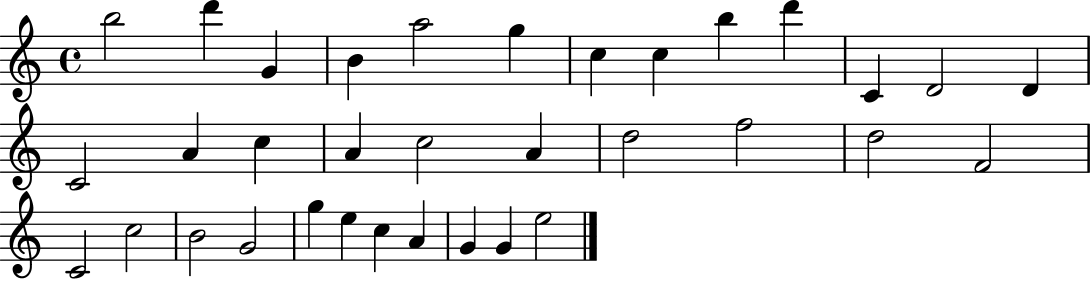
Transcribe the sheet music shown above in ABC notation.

X:1
T:
M:C
L:1/8
K:C
b4 d'2 G2 | B2 a4 g2 | c2 c2 b2 d'2 | C2 D4 D2 |
C4 A2 c2 | A2 c4 A2 | d4 f4 | d4 F4 |
C4 c4 | B4 G4 | g2 e2 c2 A2 | G2 G2 e4 |]